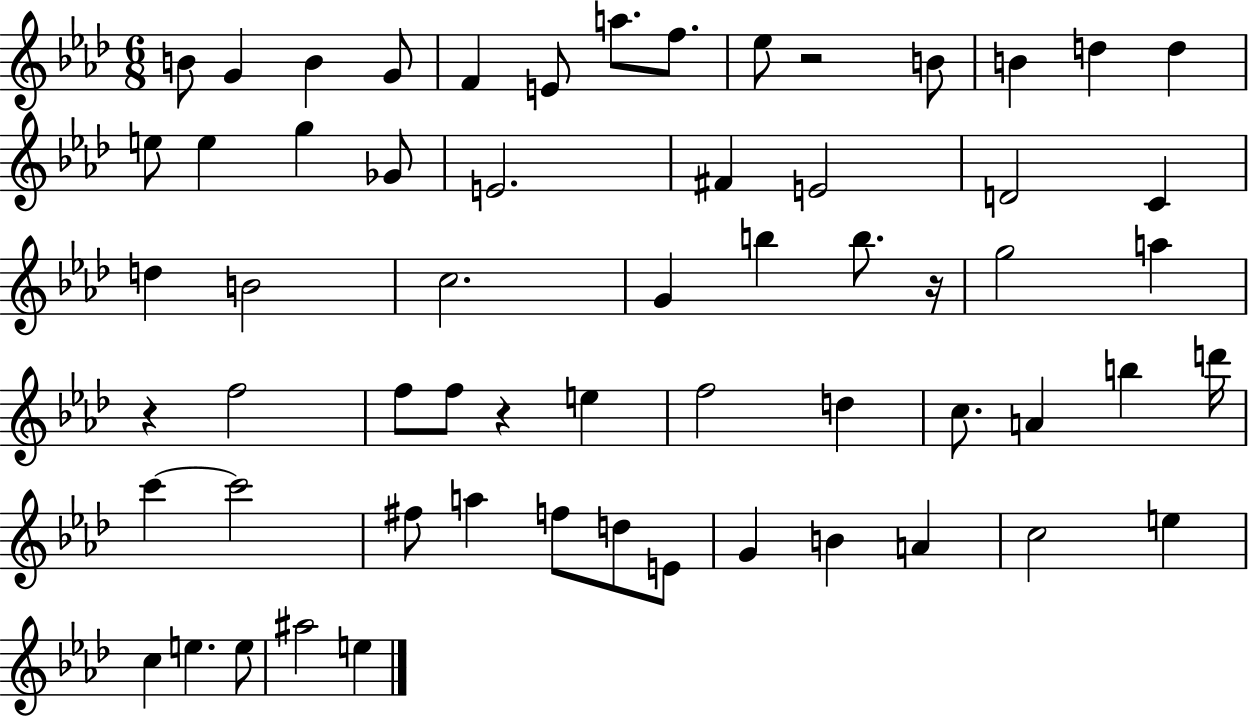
{
  \clef treble
  \numericTimeSignature
  \time 6/8
  \key aes \major
  b'8 g'4 b'4 g'8 | f'4 e'8 a''8. f''8. | ees''8 r2 b'8 | b'4 d''4 d''4 | \break e''8 e''4 g''4 ges'8 | e'2. | fis'4 e'2 | d'2 c'4 | \break d''4 b'2 | c''2. | g'4 b''4 b''8. r16 | g''2 a''4 | \break r4 f''2 | f''8 f''8 r4 e''4 | f''2 d''4 | c''8. a'4 b''4 d'''16 | \break c'''4~ c'''2 | fis''8 a''4 f''8 d''8 e'8 | g'4 b'4 a'4 | c''2 e''4 | \break c''4 e''4. e''8 | ais''2 e''4 | \bar "|."
}